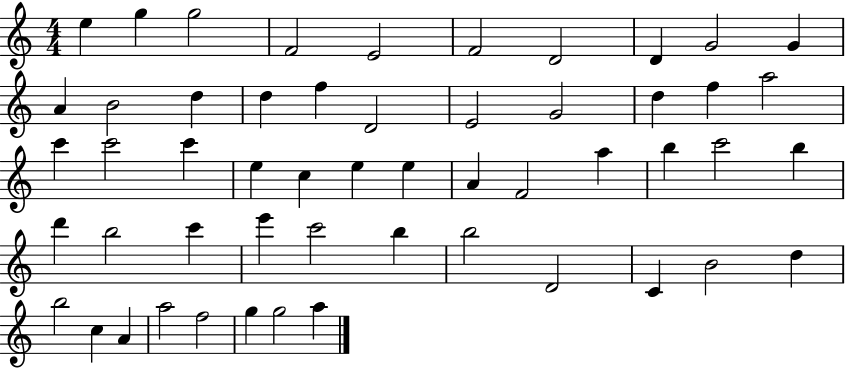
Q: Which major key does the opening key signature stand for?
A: C major